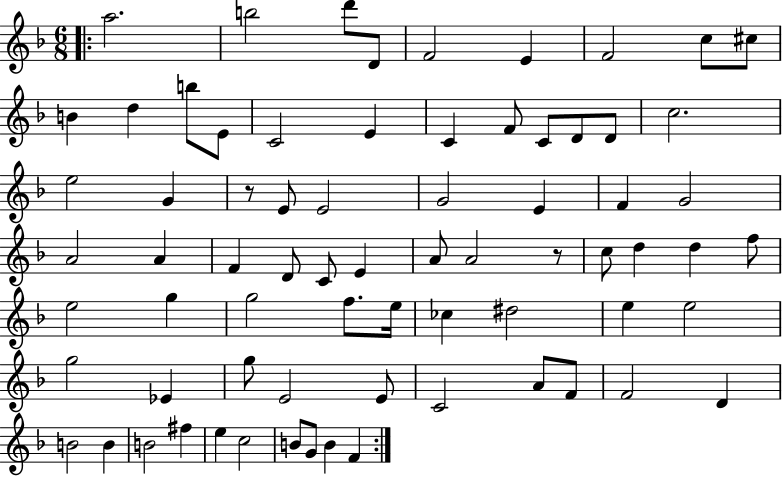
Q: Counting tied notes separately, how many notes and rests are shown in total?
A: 72